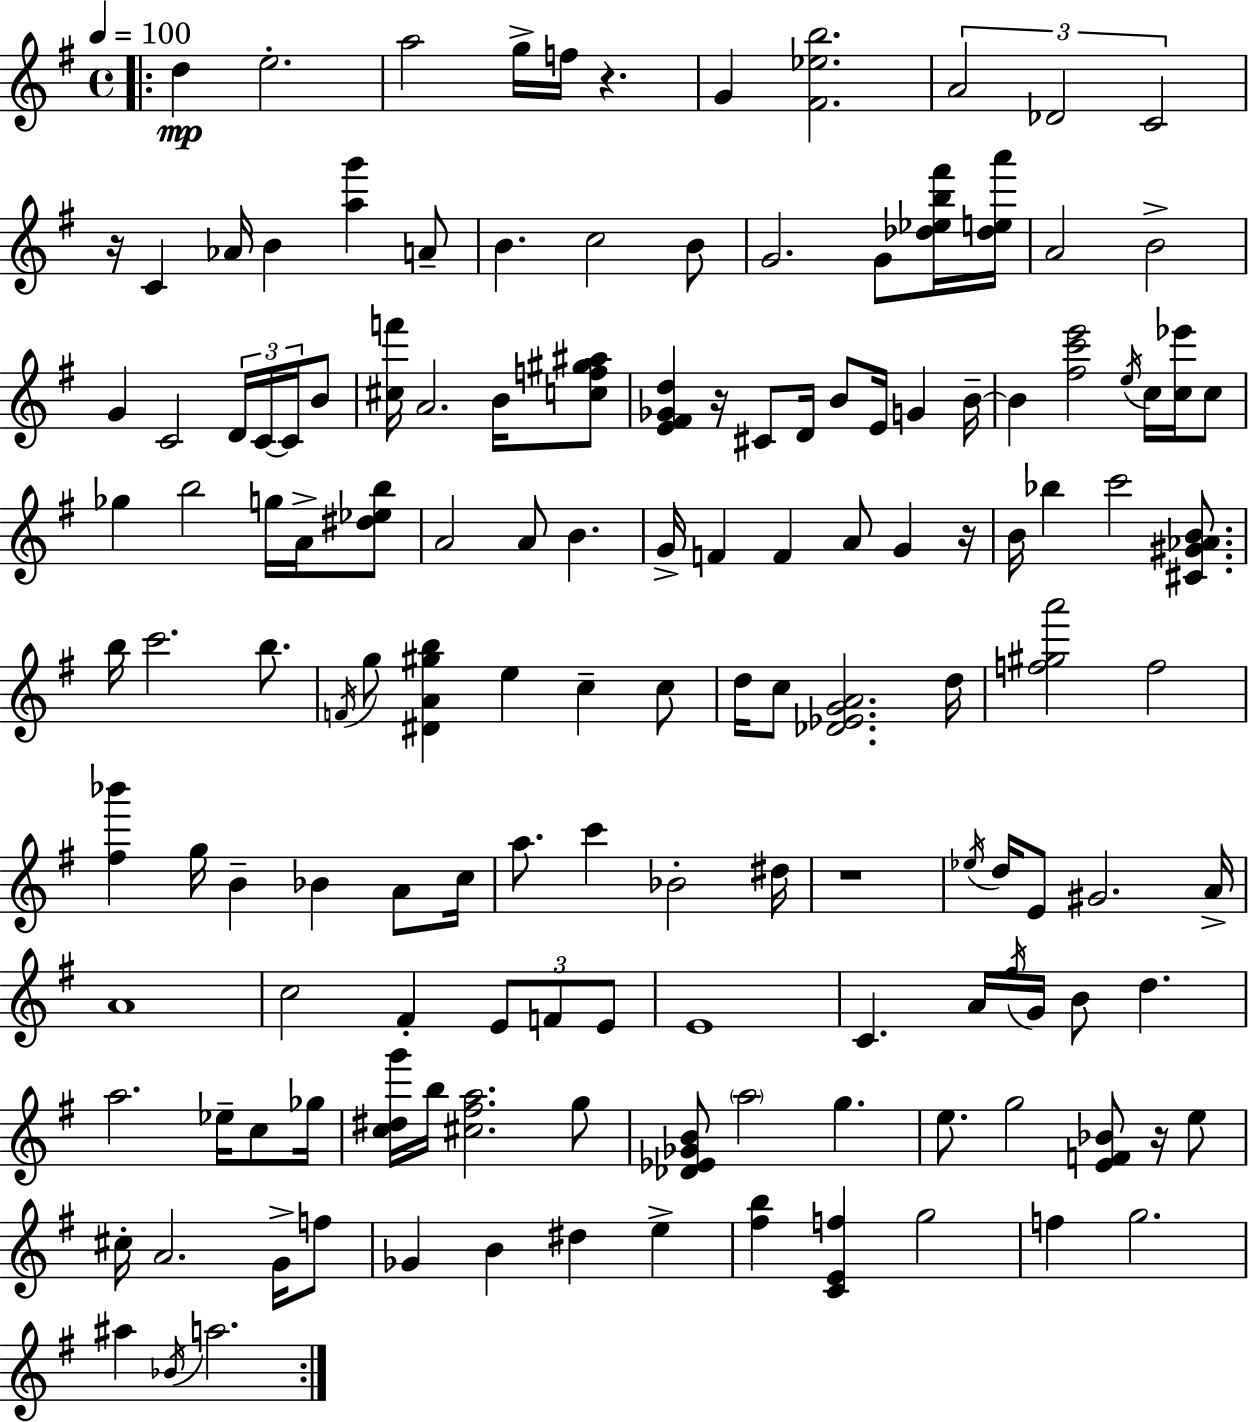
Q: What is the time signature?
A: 4/4